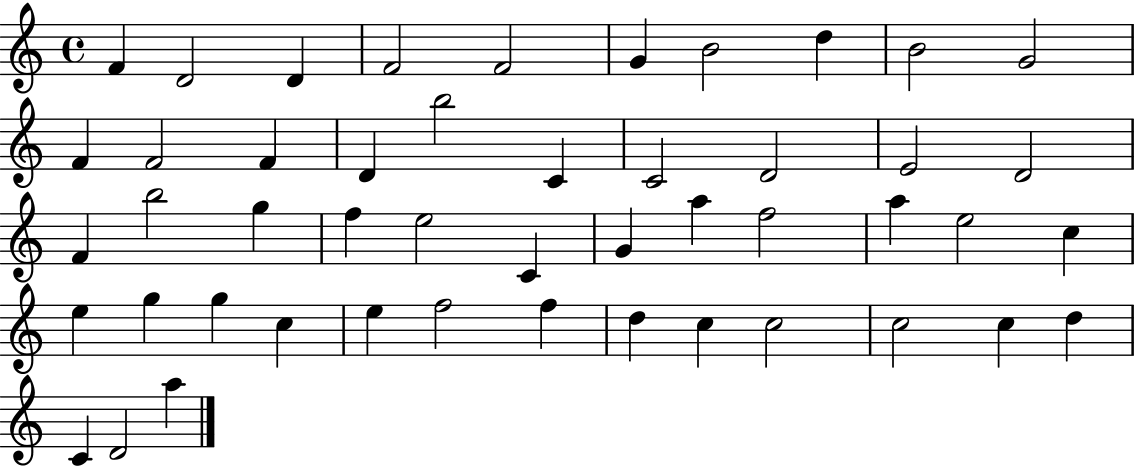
F4/q D4/h D4/q F4/h F4/h G4/q B4/h D5/q B4/h G4/h F4/q F4/h F4/q D4/q B5/h C4/q C4/h D4/h E4/h D4/h F4/q B5/h G5/q F5/q E5/h C4/q G4/q A5/q F5/h A5/q E5/h C5/q E5/q G5/q G5/q C5/q E5/q F5/h F5/q D5/q C5/q C5/h C5/h C5/q D5/q C4/q D4/h A5/q